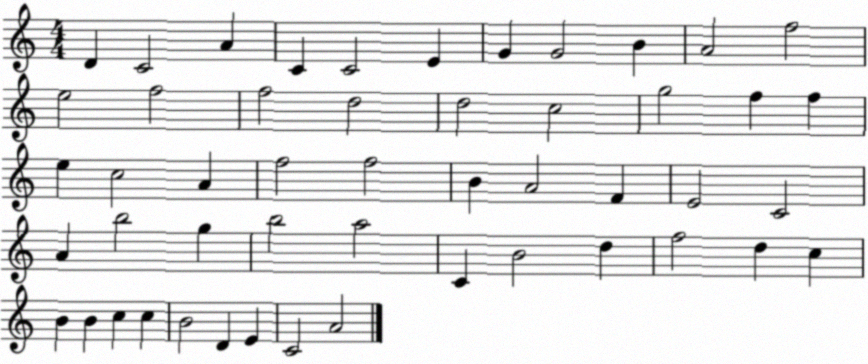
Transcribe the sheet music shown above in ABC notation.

X:1
T:
M:4/4
L:1/8
K:C
D2 C4 A2 | C2 C4 E2 | G2 G4 B2 | A4 f4 |
e4 f4 | f4 d4 | d4 c4 | g4 f2 f2 |
e2 c4 A2 | f4 f4 | B2 A4 F2 | E4 C4 |
A2 b4 g2 | b4 a4 | C2 B4 d2 | f4 d2 c2 |
B2 B2 c2 c2 | B4 D2 E2 | C4 A4 |]